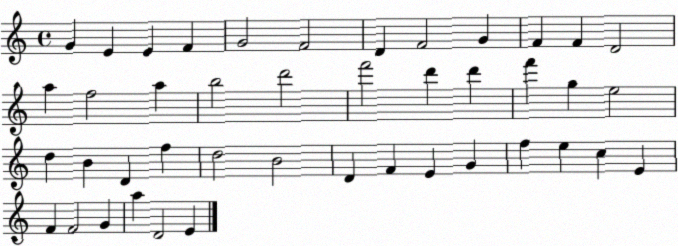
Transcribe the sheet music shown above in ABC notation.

X:1
T:
M:C
L:1/8
K:C
G2 E2 E2 F2 | G4 F4 | D2 F4 G2 | F2 F2 D4 |
a2 f4 a2 | b4 d'4 | f'4 d'2 d'2 | f'2 g2 e4 |
d2 B2 D2 f2 | d4 B4 | D2 F2 E2 G2 | f2 e2 c2 E2 |
F2 F4 G2 | a2 D4 E2 |]